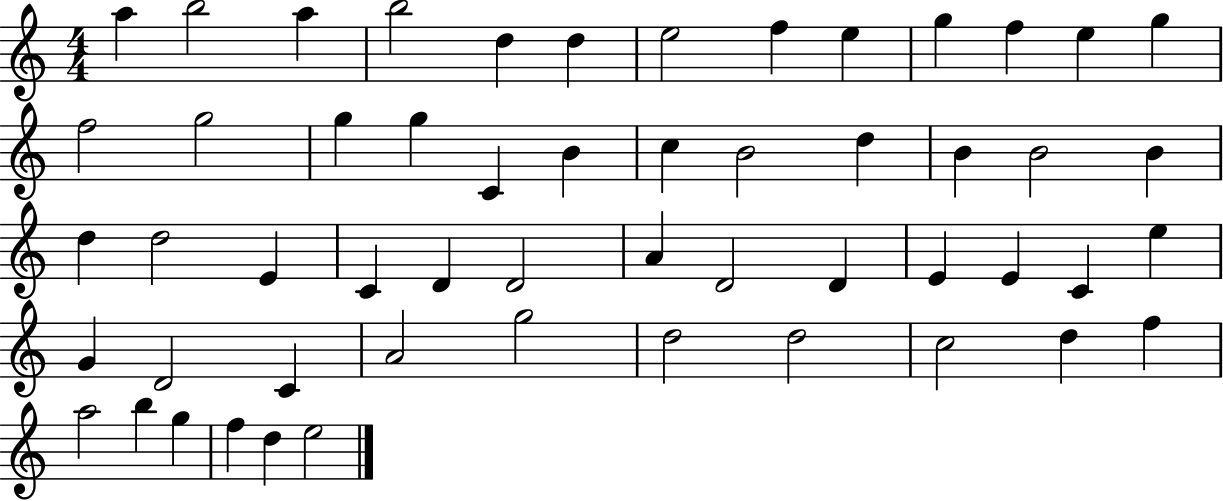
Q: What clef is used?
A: treble